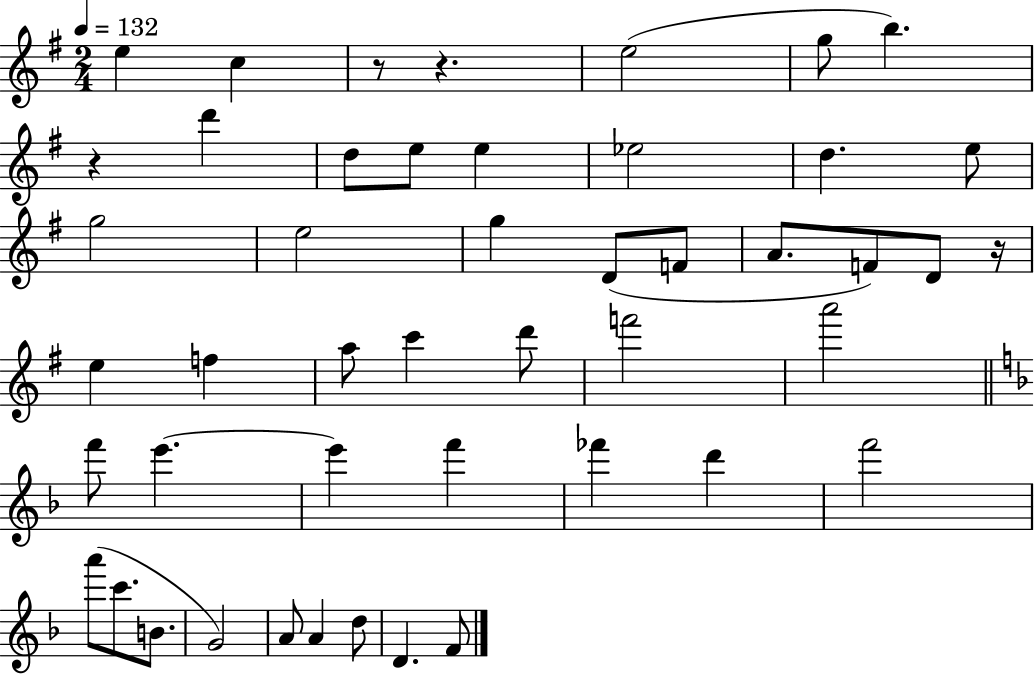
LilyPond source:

{
  \clef treble
  \numericTimeSignature
  \time 2/4
  \key g \major
  \tempo 4 = 132
  e''4 c''4 | r8 r4. | e''2( | g''8 b''4.) | \break r4 d'''4 | d''8 e''8 e''4 | ees''2 | d''4. e''8 | \break g''2 | e''2 | g''4 d'8( f'8 | a'8. f'8) d'8 r16 | \break e''4 f''4 | a''8 c'''4 d'''8 | f'''2 | a'''2 | \break \bar "||" \break \key f \major f'''8 e'''4.~ | e'''4 f'''4 | fes'''4 d'''4 | f'''2 | \break a'''8( c'''8. b'8. | g'2) | a'8 a'4 d''8 | d'4. f'8 | \break \bar "|."
}